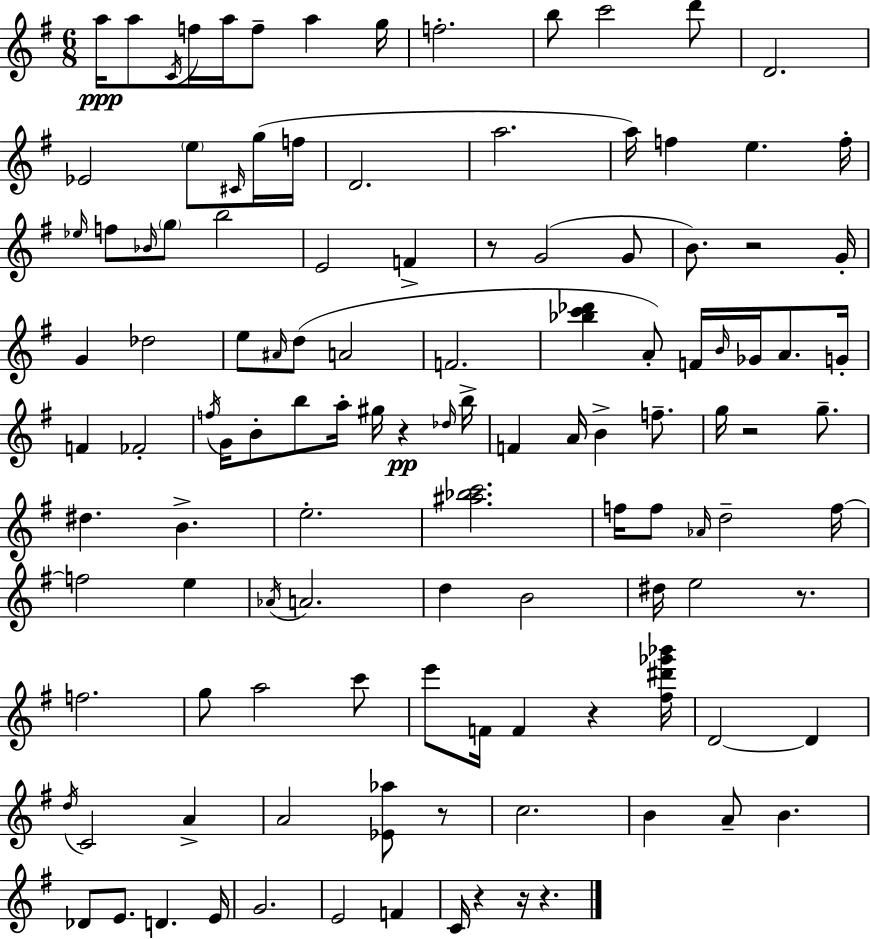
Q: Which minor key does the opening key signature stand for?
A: E minor